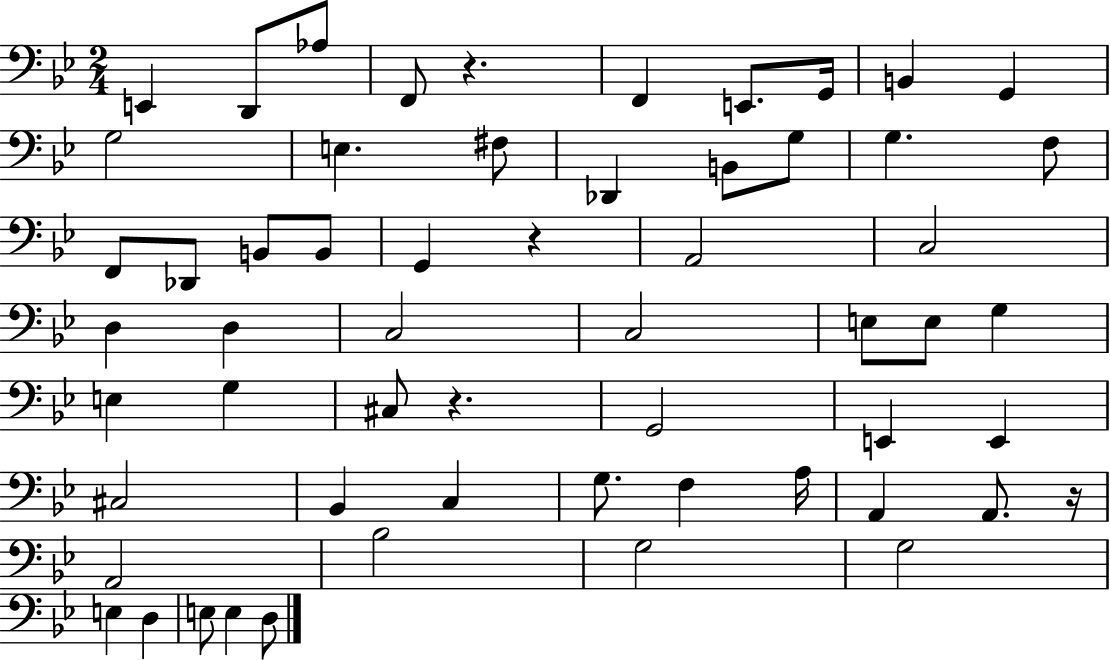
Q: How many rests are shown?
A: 4